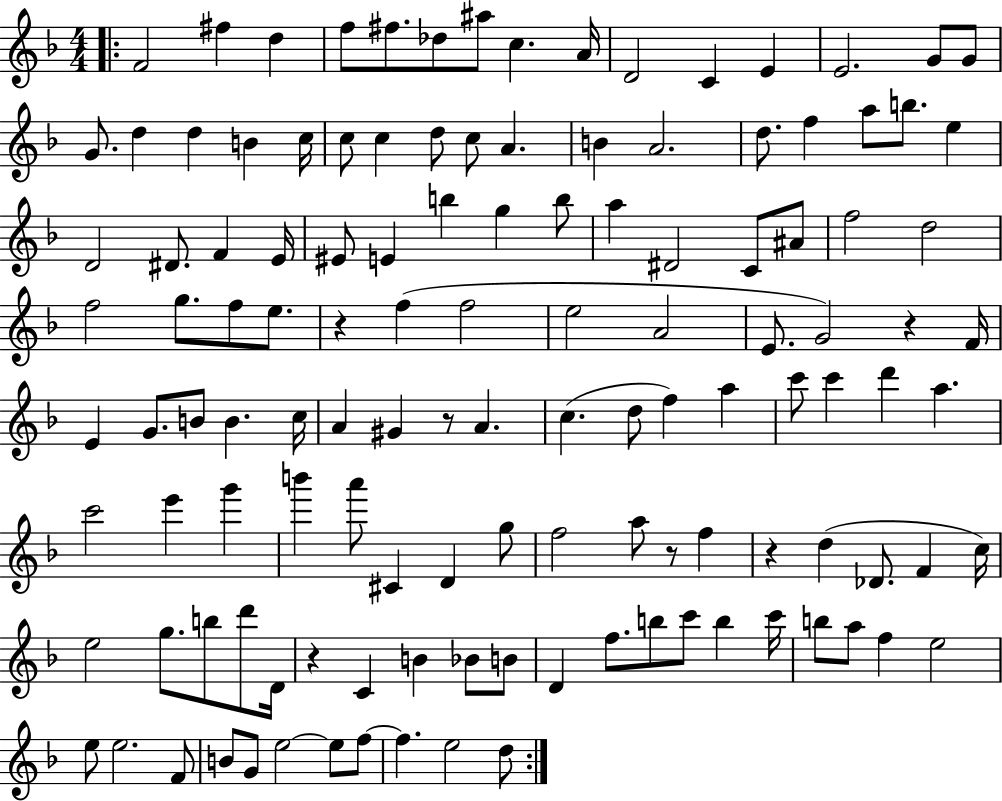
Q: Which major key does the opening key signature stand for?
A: F major